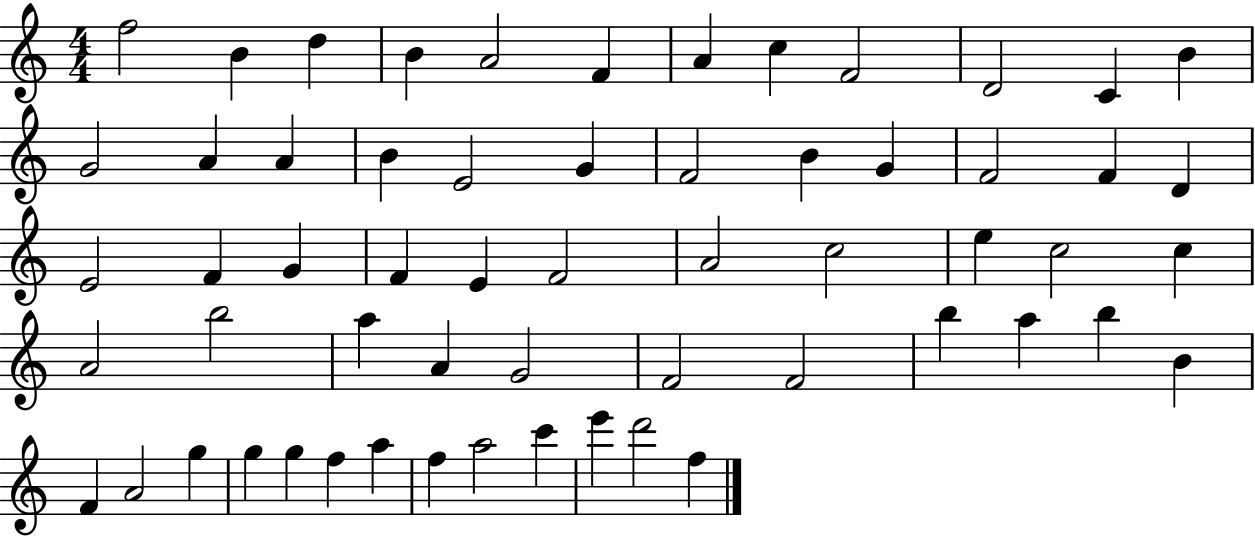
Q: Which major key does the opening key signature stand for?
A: C major